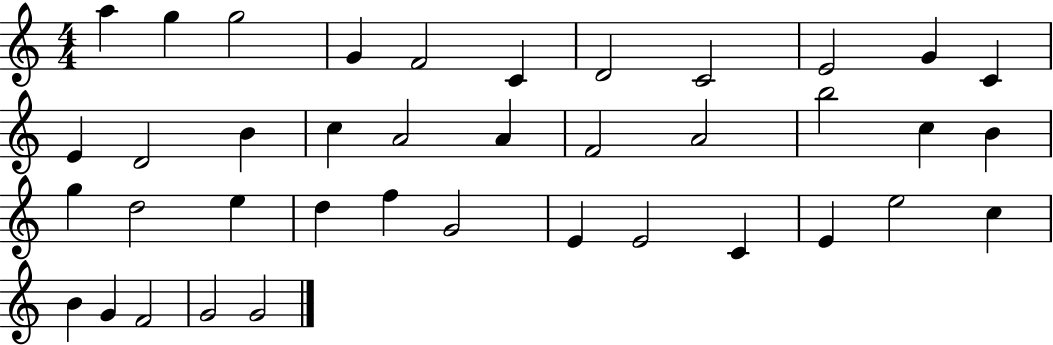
A5/q G5/q G5/h G4/q F4/h C4/q D4/h C4/h E4/h G4/q C4/q E4/q D4/h B4/q C5/q A4/h A4/q F4/h A4/h B5/h C5/q B4/q G5/q D5/h E5/q D5/q F5/q G4/h E4/q E4/h C4/q E4/q E5/h C5/q B4/q G4/q F4/h G4/h G4/h